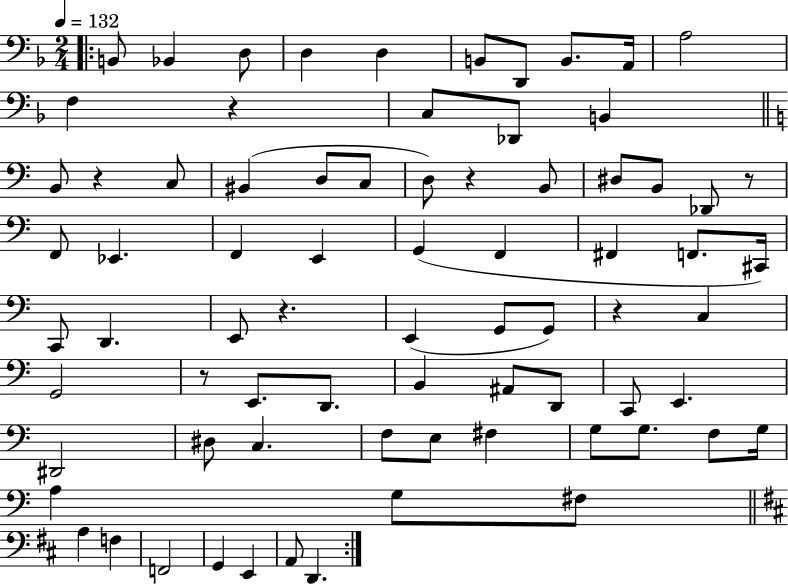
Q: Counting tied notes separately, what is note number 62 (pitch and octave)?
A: A3